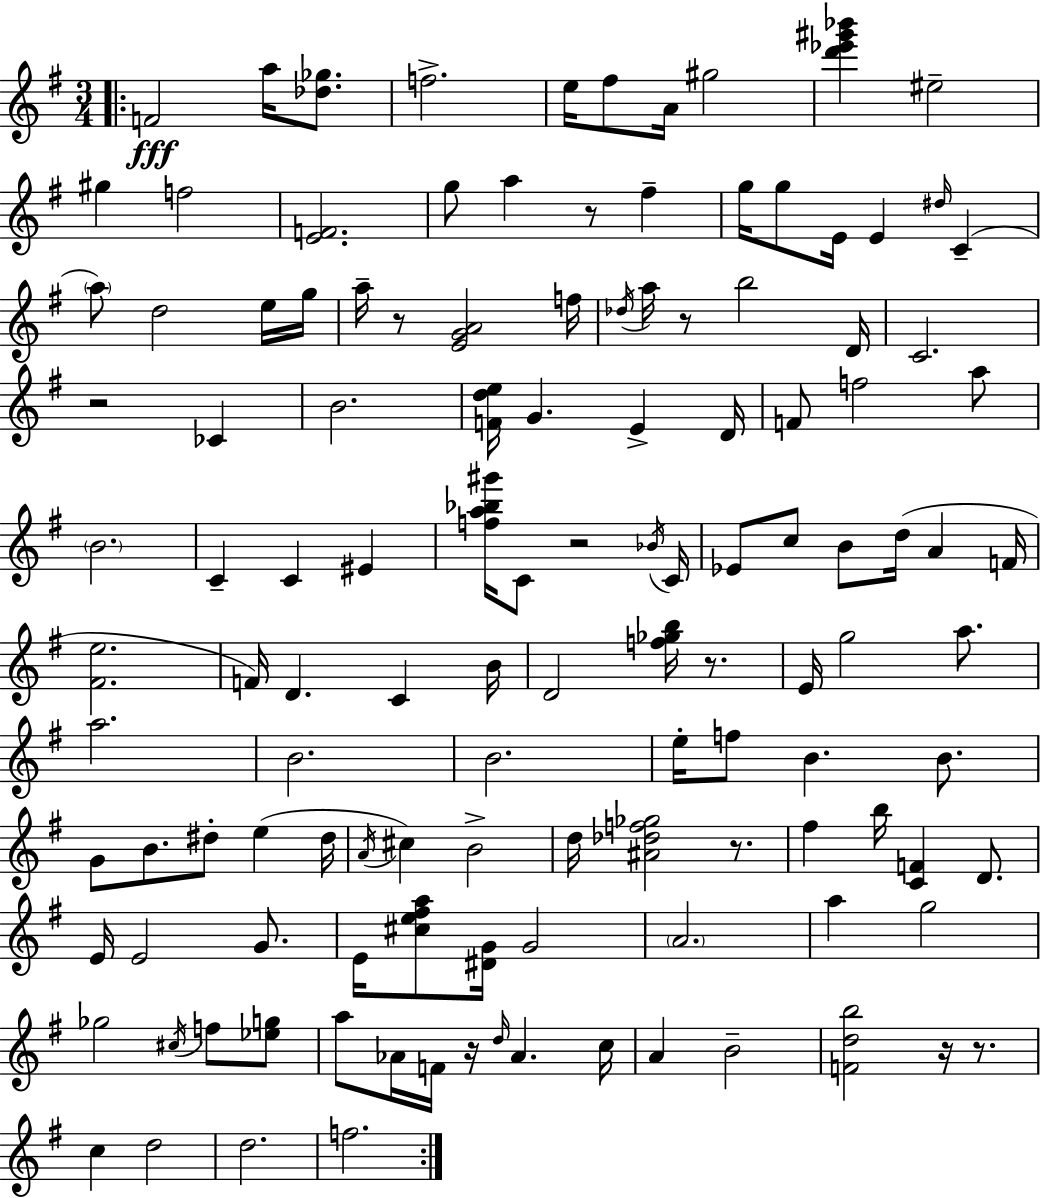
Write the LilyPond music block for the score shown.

{
  \clef treble
  \numericTimeSignature
  \time 3/4
  \key e \minor
  \repeat volta 2 { \bar ".|:" f'2\fff a''16 <des'' ges''>8. | f''2.-> | e''16 fis''8 a'16 gis''2 | <d''' ees''' gis''' bes'''>4 eis''2-- | \break gis''4 f''2 | <e' f'>2. | g''8 a''4 r8 fis''4-- | g''16 g''8 e'16 e'4 \grace { dis''16 }( c'4-- | \break \parenthesize a''8) d''2 e''16 g''16 | a''16-- r8 <e' g' a'>2 f''16 | \acciaccatura { des''16 } a''16 r8 b''2 d'16 | c'2. | \break r2 ces'4 | b'2. | <f' d'' e''>16 g'4. e'4-> d'16 | f'8 f''2 a''8 | \break \parenthesize b'2. | c'4-- c'4 eis'4 | <f'' a'' bes'' gis'''>16 c'8 r2 \acciaccatura { bes'16 } c'16 | ees'8 c''8 b'8 d''16( a'4 f'16 | \break <fis' e''>2. | f'16) d'4. c'4 b'16 | d'2 <f'' ges'' b''>16 r8. | e'16 g''2 a''8. | \break a''2. | b'2. | b'2. | e''16-. f''8 b'4. b'8. | \break g'8 b'8. dis''8-. e''4( dis''16 | \acciaccatura { a'16 } cis''4) b'2-> | d''16 <ais' des'' f'' ges''>2 r8. | fis''4 b''16 <c' f'>4 d'8. | \break e'16 e'2 g'8. | e'16 <cis'' e'' fis'' a''>8 <dis' g'>16 g'2 | \parenthesize a'2. | a''4 g''2 | \break ges''2 \acciaccatura { cis''16 } f''8 <ees'' g''>8 | a''8 aes'16 f'16 r16 \grace { d''16 } aes'4. c''16 | a'4 b'2-- | <f' d'' b''>2 r16 r8. | \break c''4 d''2 | d''2. | f''2. | }
}